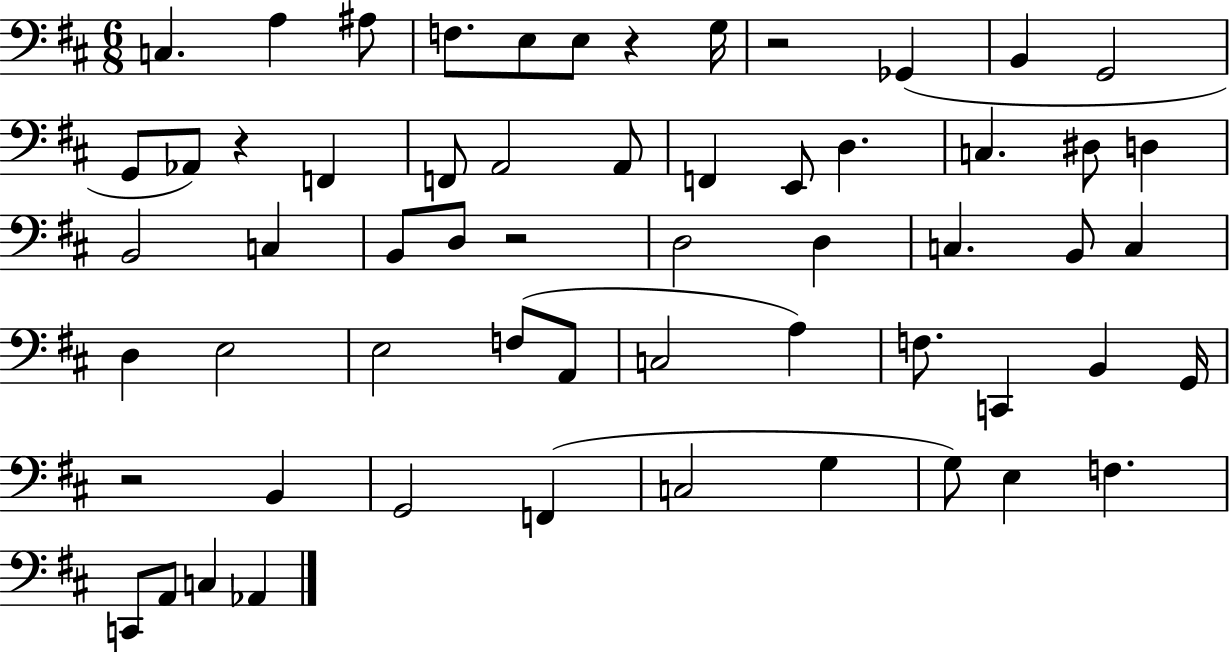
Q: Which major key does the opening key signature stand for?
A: D major